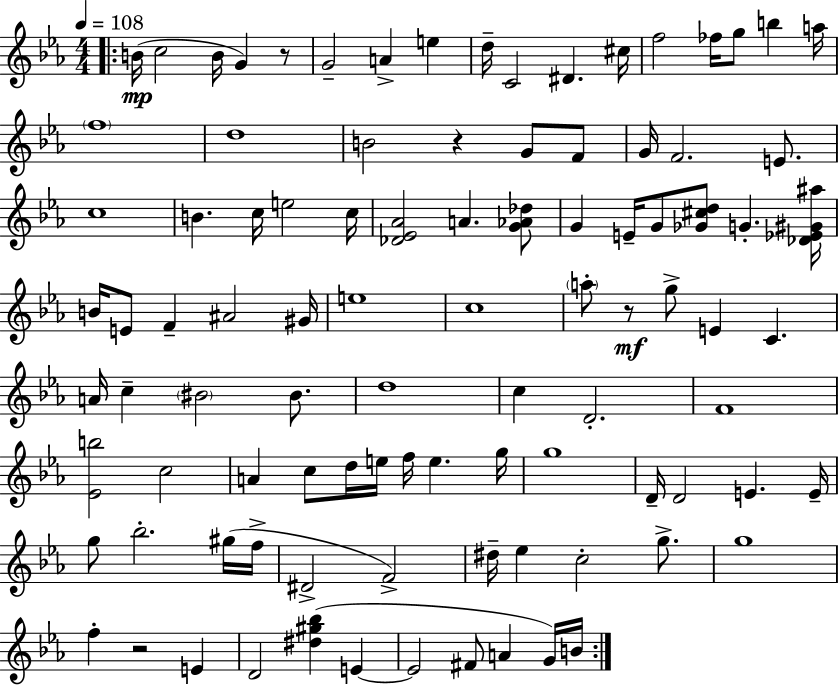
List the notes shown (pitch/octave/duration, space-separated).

B4/s C5/h B4/s G4/q R/e G4/h A4/q E5/q D5/s C4/h D#4/q. C#5/s F5/h Fb5/s G5/e B5/q A5/s F5/w D5/w B4/h R/q G4/e F4/e G4/s F4/h. E4/e. C5/w B4/q. C5/s E5/h C5/s [Db4,Eb4,Ab4]/h A4/q. [G4,Ab4,Db5]/e G4/q E4/s G4/e [Gb4,C#5,D5]/e G4/q. [Db4,Eb4,G#4,A#5]/s B4/s E4/e F4/q A#4/h G#4/s E5/w C5/w A5/e R/e G5/e E4/q C4/q. A4/s C5/q B#4/h B#4/e. D5/w C5/q D4/h. F4/w [Eb4,B5]/h C5/h A4/q C5/e D5/s E5/s F5/s E5/q. G5/s G5/w D4/s D4/h E4/q. E4/s G5/e Bb5/h. G#5/s F5/s D#4/h F4/h D#5/s Eb5/q C5/h G5/e. G5/w F5/q R/h E4/q D4/h [D#5,G#5,Bb5]/q E4/q E4/h F#4/e A4/q G4/s B4/s